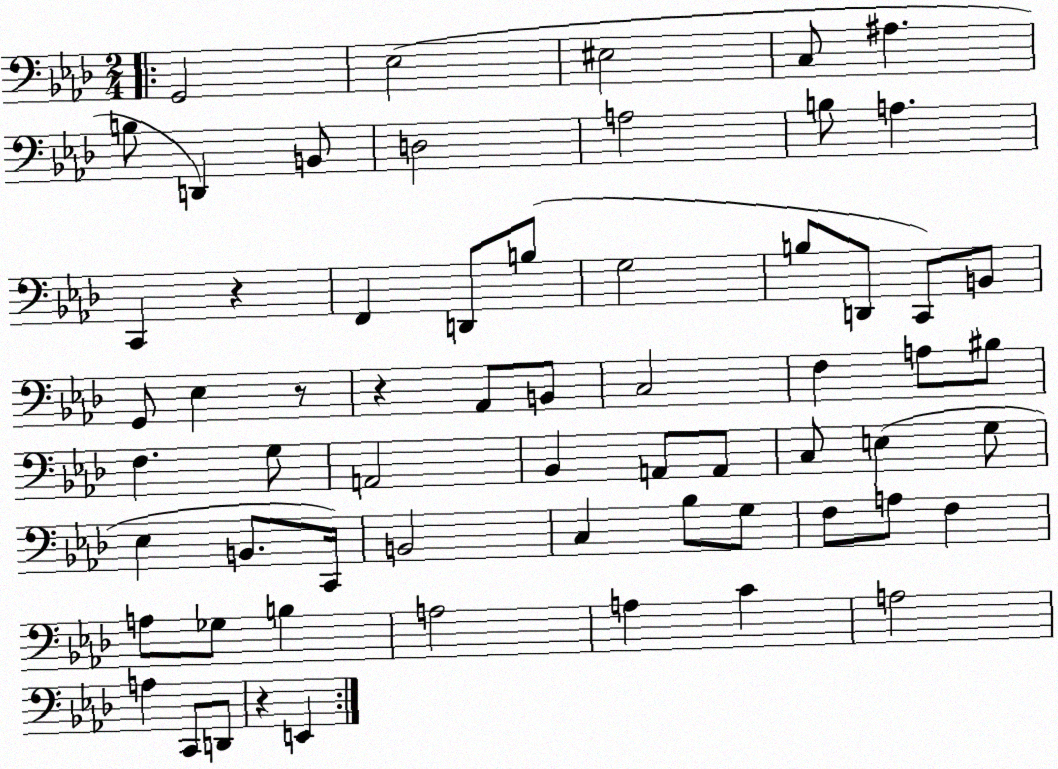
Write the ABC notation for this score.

X:1
T:
M:2/4
L:1/8
K:Ab clef=bass
|: G,,4 | (E,4 | ^E,4 | C, ^A,3 |
=B, =D,,2) =B,, | =D,4 | =A,4 | =B, =A,3 |
C,,2 z2 | F,,2 =D,, (=B, | G,4 | =B, =D,, C,,) =B,, |
G,, E,2 z | z2 A,, =B,, | C,4 | F,2 =A, ^B, |
F,3 G, | =A,,4 | B,,2 =A,, =A,, | C, (=E,2 G, |
E,2 =B,,3/2 C,,/2) | =B,,4 | C,2 B, G, | F, =A, F,2 |
=A, _G, =B,2 | =A,4 | =A,2 C2 | =A,4 |
=A,2 C,, =D,, | z2 =E,,2 :|